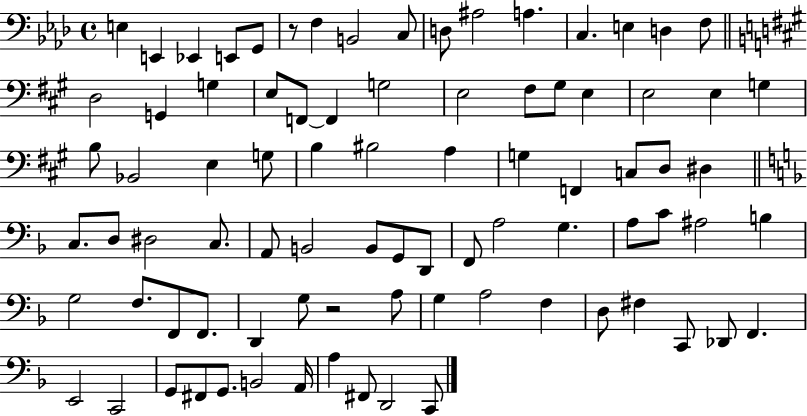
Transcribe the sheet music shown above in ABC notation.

X:1
T:
M:C
L:1/8
K:Ab clef=bass
=E,2 =E,,2 _E,,2 =E,, G,, | z F,2 =B,,4 C, | =D, ^A,4 =A,3 | C,3 =E,2 =D,2 F, ||
K:A clef=bass
D,4 =G,,2 =G,2 | E, =F,,- =F,,2 =G,4 | E,4 F, G, E,2 | E,4 E,2 =G,2 |
B, _B,,4 E,2 =G, | B,2 ^B,4 A,2 | =G,2 =F,,2 =C, D, ^D,2 ||
K:F clef=bass
C,3/2 D, ^D,4 C,3/2 | A,, =B,,4 =B,, G,, D,, | F,, A,4 G,3 | A, C ^A,4 =B,2 |
G,4 F,3/2 F,, F,,3/2 | D,,2 G, z4 A, | G,2 A,4 F,2 | D, ^F,2 C,, _D,, =F,,3 |
E,,4 C,,4 | G,, ^F,, G,,3/2 =B,,4 A,,/2 | A,2 ^F,, D,,4 C,, |]